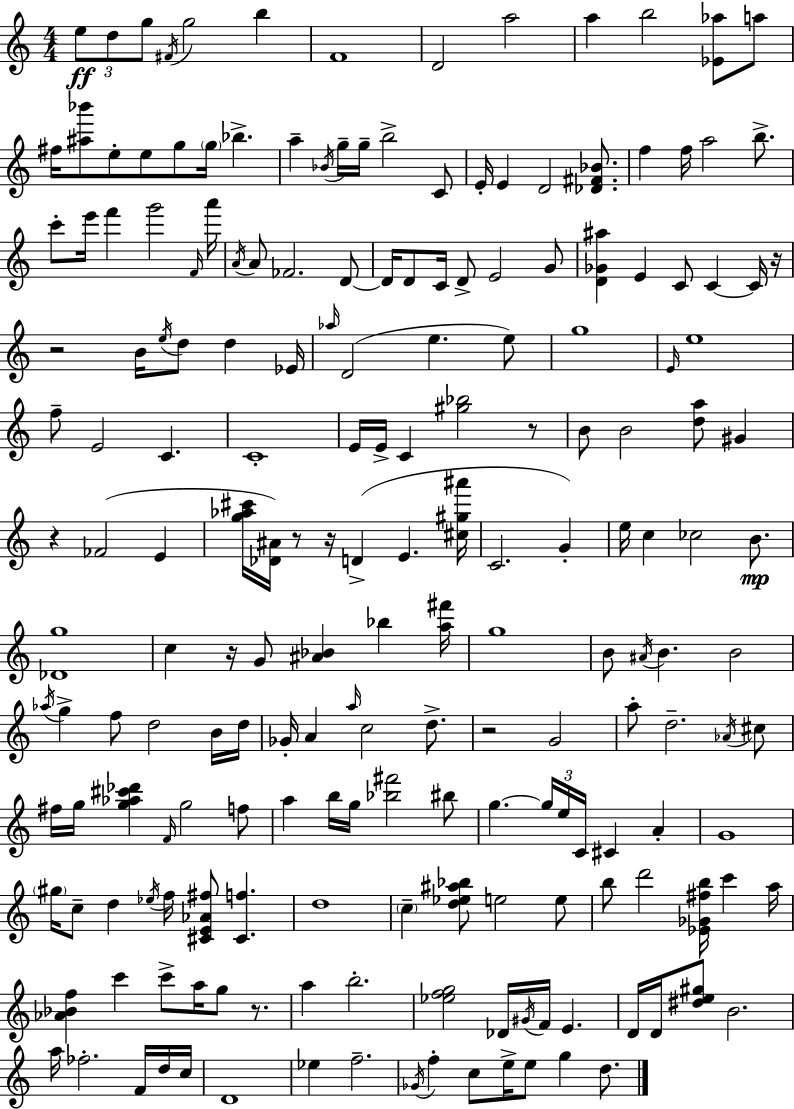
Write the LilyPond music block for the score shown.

{
  \clef treble
  \numericTimeSignature
  \time 4/4
  \key a \minor
  \tuplet 3/2 { e''8\ff d''8 g''8 } \acciaccatura { fis'16 } g''2 b''4 | f'1 | d'2 a''2 | a''4 b''2 <ees' aes''>8 a''8 | \break fis''16 <ais'' bes'''>8 e''8-. e''8 g''8 \parenthesize g''16 bes''4.-> | a''4-- \acciaccatura { bes'16 } g''16-- g''16-- b''2-> c'8 | e'16-. e'4 d'2 <des' fis' bes'>8. | f''4 f''16 a''2 b''8.-> | \break c'''8-. e'''16 f'''4 g'''2 \grace { f'16 } a'''16 | \acciaccatura { a'16 } a'8 fes'2. d'8~ | d'16 d'8 c'16 d'8-> e'2 g'8 | <d' ges' ais''>4 e'4 c'8 c'4~ c'16 r16 | \break r2 b'16 \acciaccatura { e''16 } d''8 d''4 ees'16 | \grace { aes''16 } d'2( e''4. e''8) | g''1 | \grace { e'16 } e''1 | \break f''8-- e'2 c'4. | c'1-. | e'16 e'16-> c'4 <gis'' bes''>2 r8 | b'8 b'2 <d'' a''>8 gis'4 | \break r4 fes'2( e'4 | <g'' aes'' cis'''>16 <des' ais'>16) r8 r16 d'4->( e'4. <cis'' gis'' ais'''>16 | c'2. g'4-.) | e''16 c''4 ces''2 b'8.\mp | \break <des' g''>1 | c''4 r16 g'8 <ais' bes'>4 bes''4 <a'' fis'''>16 | g''1 | b'8 \acciaccatura { ais'16 } b'4. b'2 | \break \acciaccatura { aes''16 } g''4-> f''8 d''2 b'16 d''16 | ges'16-. a'4 \grace { a''16 } c''2 d''8.-> | r2 g'2 | a''8-. d''2.-- \acciaccatura { aes'16 } cis''8 | \break fis''16 g''16 <g'' aes'' cis''' des'''>4 \grace { f'16 } g''2 f''8 | a''4 b''16 g''16 <bes'' fis'''>2 bis''8 | g''4.~ \tuplet 3/2 { g''16 e''16 c'16 } cis'4 a'4-. | g'1 | \break \parenthesize gis''16 c''8-- d''4 \acciaccatura { ees''16 } f''16 <cis' e' aes' fis''>8 <cis' f''>4. | d''1 | \parenthesize c''4-- <d'' ees'' ais'' bes''>8 e''2 e''8 | b''8 d'''2 <ees' ges' fis'' b''>16 c'''4 a''16 | \break <aes' bes' f''>4 c'''4 c'''8-> a''16 g''8 r8. | a''4 b''2.-. | <ees'' f'' g''>2 des'16 \acciaccatura { gis'16 } f'16 e'4. | d'16 d'16 <dis'' e'' gis''>8 b'2. | \break a''16 fes''2.-. f'16 d''16 c''16 | d'1 | ees''4 f''2.-- | \acciaccatura { ges'16 } f''4-. c''8 e''16-> e''8 g''4 d''8. | \break \bar "|."
}